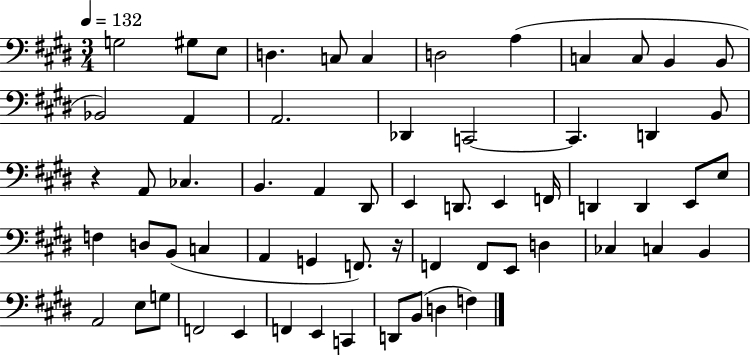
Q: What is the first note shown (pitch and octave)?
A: G3